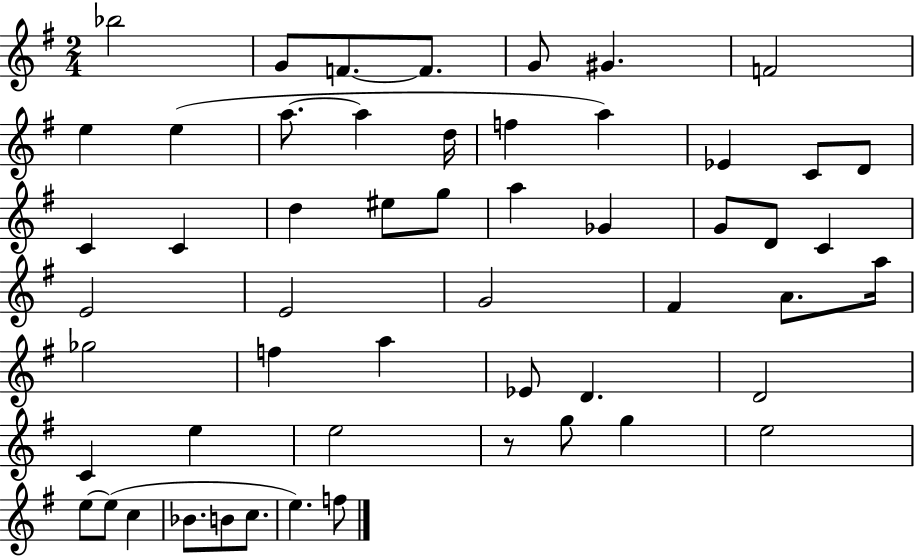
{
  \clef treble
  \numericTimeSignature
  \time 2/4
  \key g \major
  bes''2 | g'8 f'8.~ f'8. | g'8 gis'4. | f'2 | \break e''4 e''4( | a''8.~ a''4 d''16 | f''4 a''4) | ees'4 c'8 d'8 | \break c'4 c'4 | d''4 eis''8 g''8 | a''4 ges'4 | g'8 d'8 c'4 | \break e'2 | e'2 | g'2 | fis'4 a'8. a''16 | \break ges''2 | f''4 a''4 | ees'8 d'4. | d'2 | \break c'4 e''4 | e''2 | r8 g''8 g''4 | e''2 | \break e''8~ e''8( c''4 | bes'8. b'8 c''8. | e''4.) f''8 | \bar "|."
}